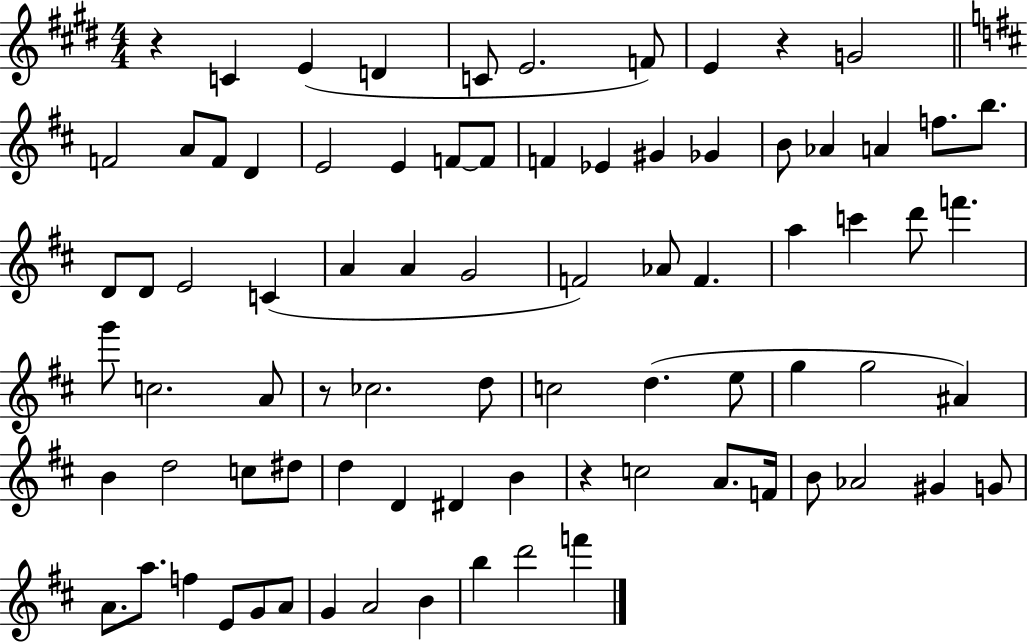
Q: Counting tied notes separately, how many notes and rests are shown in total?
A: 81